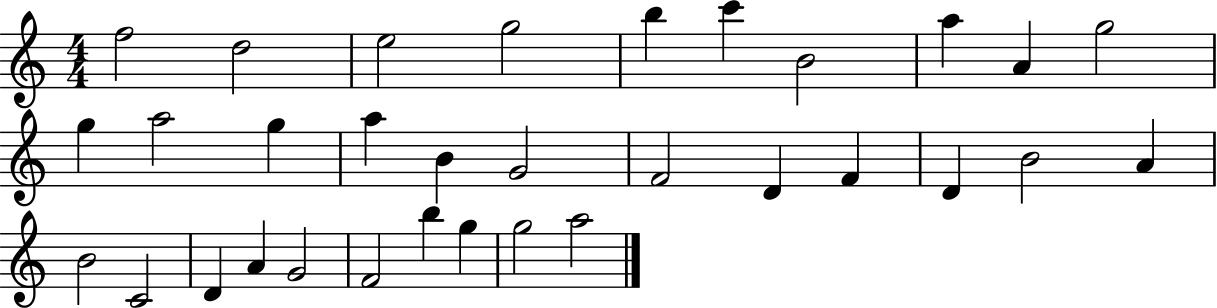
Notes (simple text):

F5/h D5/h E5/h G5/h B5/q C6/q B4/h A5/q A4/q G5/h G5/q A5/h G5/q A5/q B4/q G4/h F4/h D4/q F4/q D4/q B4/h A4/q B4/h C4/h D4/q A4/q G4/h F4/h B5/q G5/q G5/h A5/h